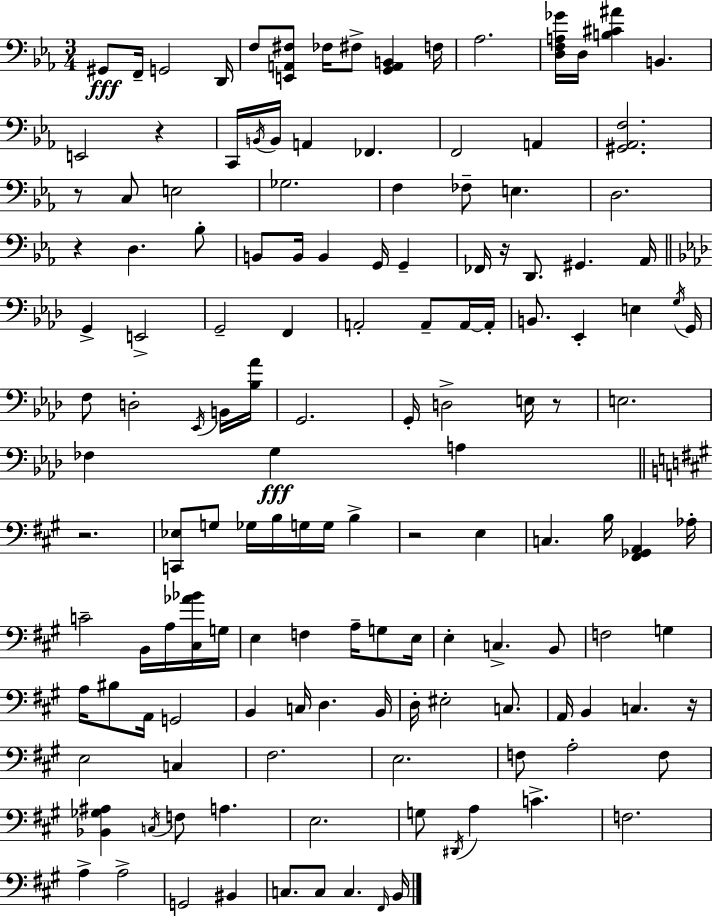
{
  \clef bass
  \numericTimeSignature
  \time 3/4
  \key ees \major
  gis,8\fff f,16-- g,2 d,16 | f8 <e, a, fis>8 fes16 fis8-> <g, a, b,>4 f16 | aes2. | <d f a ges'>16 d16 <b cis' ais'>4 b,4. | \break e,2 r4 | c,16 \acciaccatura { b,16 } b,16 a,4 fes,4. | f,2 a,4 | <gis, aes, f>2. | \break r8 c8 e2 | ges2. | f4 fes8-- e4. | d2. | \break r4 d4. bes8-. | b,8 b,16 b,4 g,16 g,4-- | fes,16 r16 d,8. gis,4. aes,16 | \bar "||" \break \key f \minor g,4-> e,2-> | g,2-- f,4 | a,2-. a,8-- a,16~ a,16-. | b,8. ees,4-. e4 \acciaccatura { g16 } g,16 | \break f8 d2-. \acciaccatura { ees,16 } b,16 <bes aes'>16 | g,2. | g,16-. d2-> e16 r8 | e2. | \break fes4 g4\fff a4 | \bar "||" \break \key a \major r2. | <c, ees>8 g8 ges16 b16 g16 g16 b4-> | r2 e4 | c4. b16 <fis, ges, a,>4 aes16-. | \break c'2-- b,16 a16 <cis aes' bes'>16 g16 | e4 f4 a16-- g8 e16 | e4-. c4.-> b,8 | f2 g4 | \break a16 bis8 a,16 g,2 | b,4 c16 d4. b,16 | d16-. eis2-. c8. | a,16 b,4 c4. r16 | \break e2 c4 | fis2. | e2. | f8 a2-. f8 | \break <bes, ges ais>4 \acciaccatura { c16 } f8 a4. | e2. | g8 \acciaccatura { dis,16 } a4 c'4.-> | f2. | \break a4-> a2-> | g,2 bis,4 | c8. c8 c4. \grace { fis,16 } b,16 | \bar "|."
}